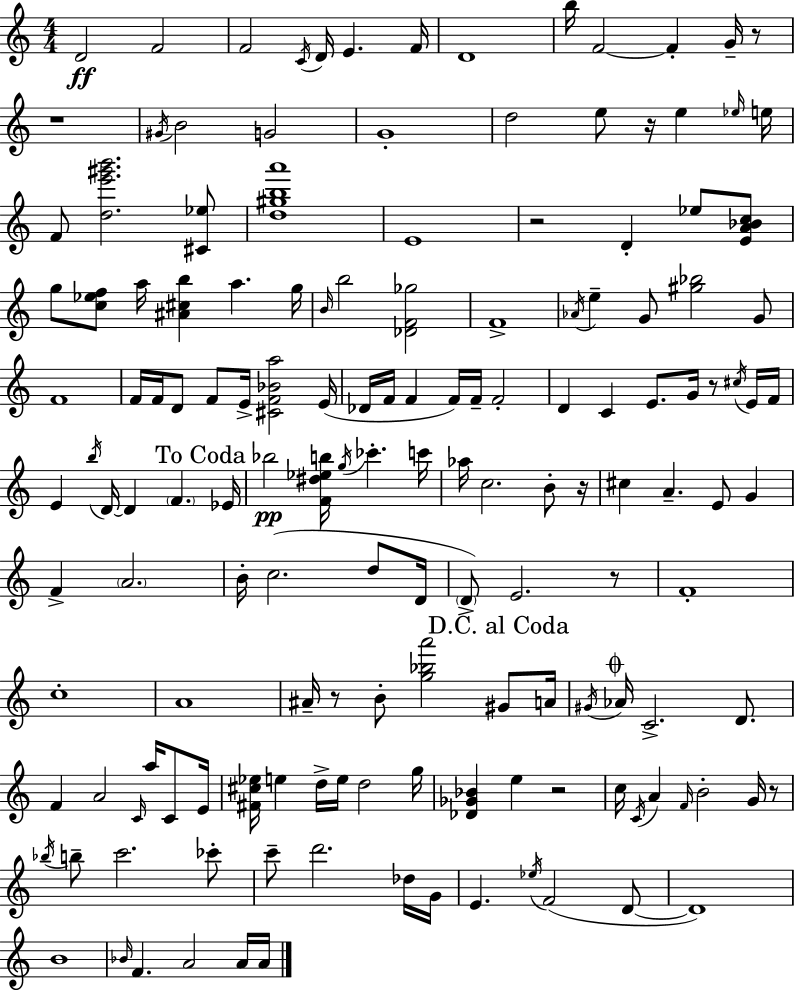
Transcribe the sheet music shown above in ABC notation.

X:1
T:
M:4/4
L:1/8
K:Am
!ff!D4 F4 | F4 {/C/2} D/2 E3 F/2 | D8 | b/2 F4- .F2 !tenuto!G/2 z |
z8 | {/^G/2} B4 =G4 | .G8 | d4 e z/2 e2 {_e/2} =e/2 |
F [de'^g'b']6 [^C_e] | [d^gba']8 | E8 | z4 .D2 _e [=EA_Bc] |
g [c_ef] a/2 [^A^cb]2 =a3 g/2 | {B/2} b4 [_DF_g]4 | !accent!F8 | {/_A/2} !tenuto!e2 G [^g_b]4 =G |
F8 | F/2 F/2 D F !accent!E/2 [^CF_Ba]4 (E/2 | _D/2 F/2 F2 F/2) !tenuto!F/2 .F4 | D2 C2 E3/2 G/2 z {/^c/2} E/2 F/2 |
E2 {/b/2} D/2- D2 F3 _E/2 "^To Coda"| !pp!_b4 [F^d_e=b]/2 {/g/2} ._c'3 =c'/2 | _a/2 c6 .B z/2 | ^c2 !tenuto!A3 E G2 |
!accent!F2 A6 | .B/2 (c6 d D/2 | !accent!D) E6 z | .F8 |
.c8 | A8 | !tenuto!^A/2 z .B [g_b=a']4 ^G =A/2 "^D.C. al Coda"| {/^G/2} !coda!_A/2 !accent!C6 D3/2 |
F2 A4 {C/2} a/2 C E/2 | [^F^c_e]/2 =e2 !accent!d/2 =e/2 d4 g/2 | [_D_G_B]2 e2 z4 | c/2 {/C/2} A2 {F/2} .B4 G/2 z |
{/_b/2} !tenuto!=b c'6 ._c' | !tenuto!c' d'6 _d/2 G/2 | E3 {/_e/2} (F4 D- | D8) |
B8 | {_B/2} F3 A4 A/2 A/2 |]